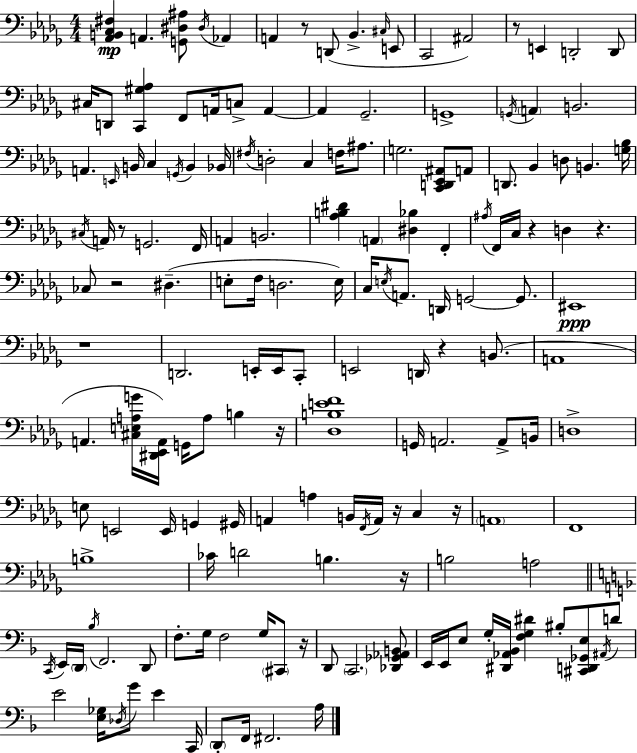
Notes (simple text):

[Ab2,B2,C3,F#3]/q A2/q. [G2,D#3,A#3]/e {D#3/s} Ab2/q A2/q R/e D2/e Bb2/q. {C#3/s} E2/e C2/h A#2/h R/e E2/q D2/h D2/e C#3/s D2/e [C2,G#3,Ab3]/q F2/e A2/s C3/e A2/q A2/q Gb2/h. G2/w {G2/s} A2/q B2/h. A2/q. {E2/s} B2/s C3/q {G2/s} B2/q Bb2/s {F#3/s} D3/h C3/q F3/s A#3/e. G3/h. [C2,D2,Eb2,A#2]/e A2/e D2/e. Bb2/q D3/e B2/q. [G3,Bb3]/s {C#3/s} A2/s R/e G2/h. F2/s A2/q B2/h. [Ab3,B3,D#4]/q A2/q [D#3,Bb3]/q F2/q {A#3/s} F2/s C3/s R/q D3/q R/q. Cb3/e R/h D#3/q. E3/e F3/s D3/h. E3/s C3/s {E3/s} A2/e. D2/s G2/h G2/e. E#2/w R/w D2/h. E2/s E2/s C2/e E2/h D2/s R/q B2/e. A2/w A2/q. [C#3,E3,A3,G4]/s [D#2,Eb2,A2]/s G2/s A3/e B3/q R/s [Db3,B3,E4,F4]/w G2/s A2/h. A2/e B2/s D3/w E3/e E2/h E2/s G2/q G#2/s A2/q A3/q B2/s {F2/s} A2/s R/s C3/q R/s A2/w F2/w B3/w Cb4/s D4/h B3/q. R/s B3/h A3/h {C2/s} E2/s D2/s {Bb3/s} F2/h. D2/e F3/e. G3/s F3/h G3/s C#2/e R/s D2/e C2/h. [Db2,Gb2,Ab2,B2]/e E2/s E2/s E3/e G3/s [D#2,Ab2,Bb2]/s [F3,G3,D#4]/q B#3/e [C#2,D2,Gb2,E3]/e {A#2/s} D4/e E4/h [E3,Gb3]/s {Db3/s} G4/e E4/q C2/s D2/e F2/s F#2/h. A3/s